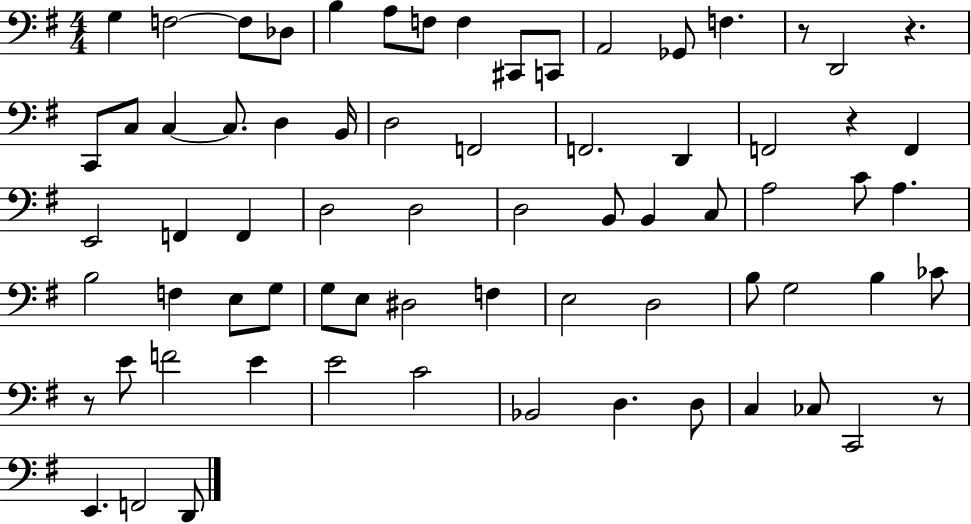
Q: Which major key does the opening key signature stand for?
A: G major